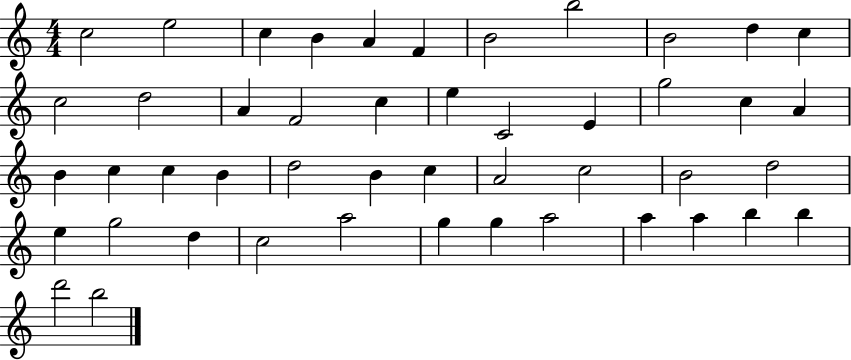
C5/h E5/h C5/q B4/q A4/q F4/q B4/h B5/h B4/h D5/q C5/q C5/h D5/h A4/q F4/h C5/q E5/q C4/h E4/q G5/h C5/q A4/q B4/q C5/q C5/q B4/q D5/h B4/q C5/q A4/h C5/h B4/h D5/h E5/q G5/h D5/q C5/h A5/h G5/q G5/q A5/h A5/q A5/q B5/q B5/q D6/h B5/h